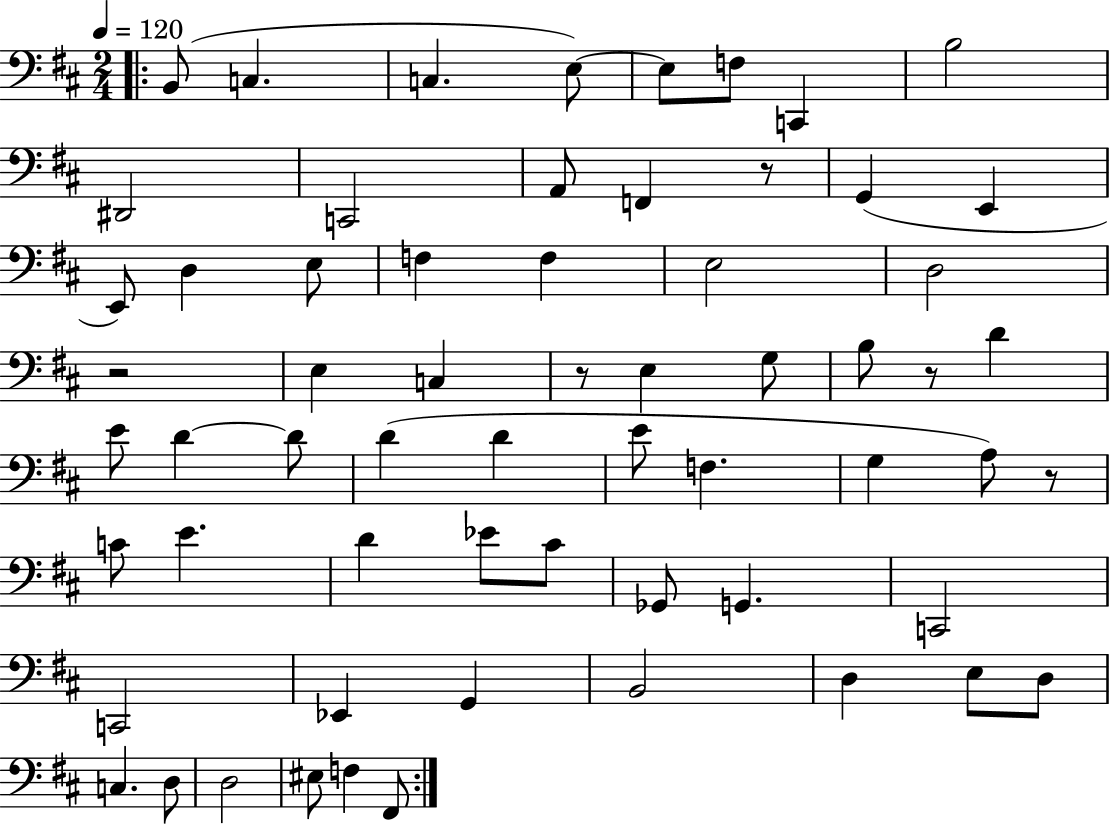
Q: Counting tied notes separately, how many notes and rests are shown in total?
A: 62